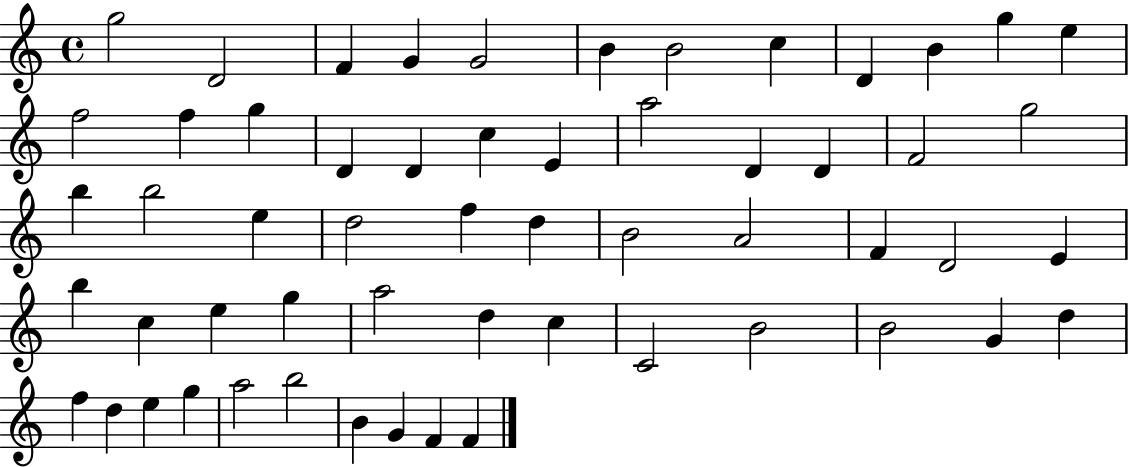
X:1
T:
M:C
L:1/8
K:C
g4 D4 | F2 G2 G4 | B2 B4 c2 | D2 B2 g2 e2 |
f4 f2 g2 | D2 D2 c2 E2 | a4 D2 D2 | F4 g4 |
b2 b4 e2 | d4 f2 d2 | B4 A4 | F2 D4 E2 |
b2 c2 e2 g2 | a4 d2 c2 | C4 B4 | B4 G2 d2 |
f2 d2 e2 g2 | a4 b4 | B2 G2 F2 F2 |]